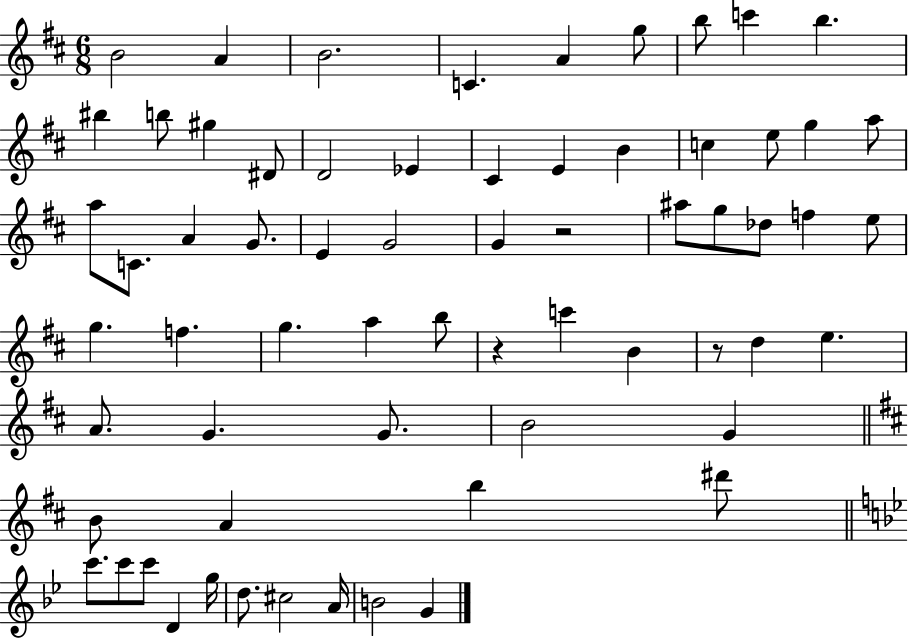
{
  \clef treble
  \numericTimeSignature
  \time 6/8
  \key d \major
  b'2 a'4 | b'2. | c'4. a'4 g''8 | b''8 c'''4 b''4. | \break bis''4 b''8 gis''4 dis'8 | d'2 ees'4 | cis'4 e'4 b'4 | c''4 e''8 g''4 a''8 | \break a''8 c'8. a'4 g'8. | e'4 g'2 | g'4 r2 | ais''8 g''8 des''8 f''4 e''8 | \break g''4. f''4. | g''4. a''4 b''8 | r4 c'''4 b'4 | r8 d''4 e''4. | \break a'8. g'4. g'8. | b'2 g'4 | \bar "||" \break \key d \major b'8 a'4 b''4 dis'''8 | \bar "||" \break \key bes \major c'''8. c'''8 c'''8 d'4 g''16 | d''8. cis''2 a'16 | b'2 g'4 | \bar "|."
}